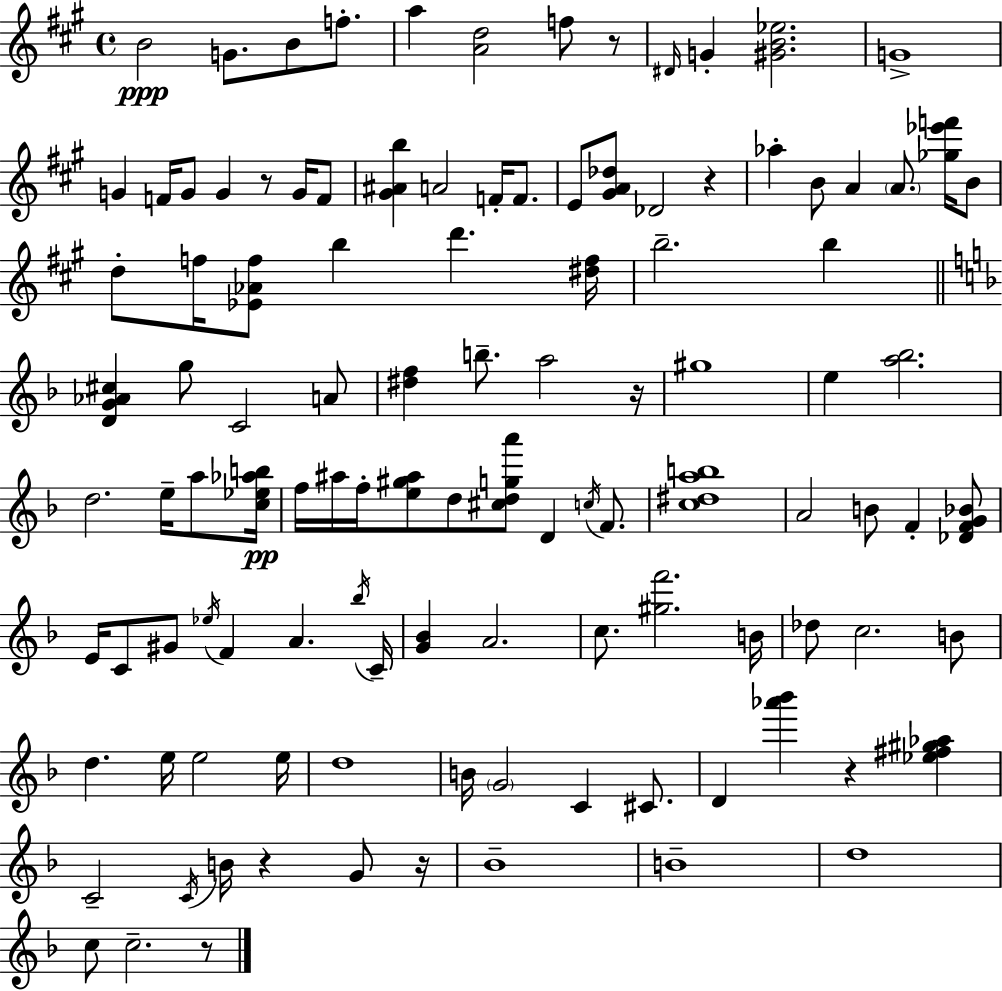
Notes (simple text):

B4/h G4/e. B4/e F5/e. A5/q [A4,D5]/h F5/e R/e {D#4/s} G4/q [G#4,B4,Eb5]/h. G4/w G4/q F4/s G4/e G4/q R/e G4/s F4/e [G#4,A#4,B5]/q A4/h F4/s F4/e. E4/e [G#4,A4,Db5]/e Db4/h R/q Ab5/q B4/e A4/q A4/e. [Gb5,Eb6,F6]/s B4/e D5/e F5/s [Eb4,Ab4,F5]/e B5/q D6/q. [D#5,F5]/s B5/h. B5/q [D4,G4,Ab4,C#5]/q G5/e C4/h A4/e [D#5,F5]/q B5/e. A5/h R/s G#5/w E5/q [A5,Bb5]/h. D5/h. E5/s A5/e [C5,Eb5,Ab5,B5]/s F5/s A#5/s F5/s [E5,G#5,A#5]/e D5/e [C#5,D5,G5,A6]/e D4/q {C5/s} F4/e. [C5,D#5,A5,B5]/w A4/h B4/e F4/q [Db4,F4,G4,Bb4]/e E4/s C4/e G#4/e {Eb5/s} F4/q A4/q. {Bb5/s} C4/s [G4,Bb4]/q A4/h. C5/e. [G#5,F6]/h. B4/s Db5/e C5/h. B4/e D5/q. E5/s E5/h E5/s D5/w B4/s G4/h C4/q C#4/e. D4/q [Ab6,Bb6]/q R/q [Eb5,F#5,G#5,Ab5]/q C4/h {C4/s} B4/s R/q G4/e R/s Bb4/w B4/w D5/w C5/e C5/h. R/e